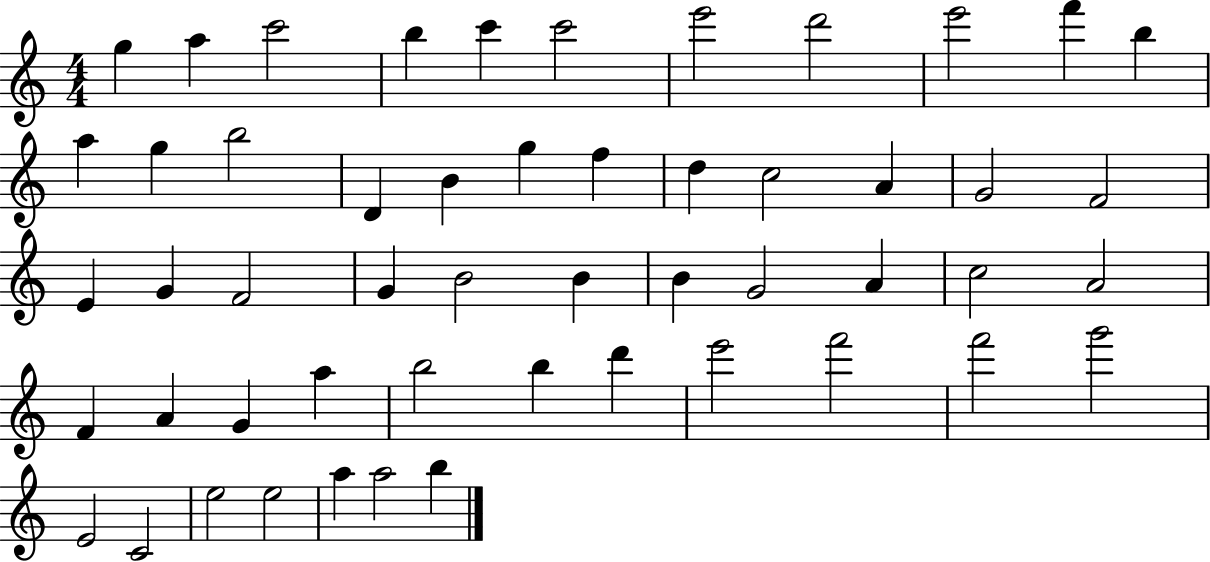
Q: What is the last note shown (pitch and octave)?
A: B5